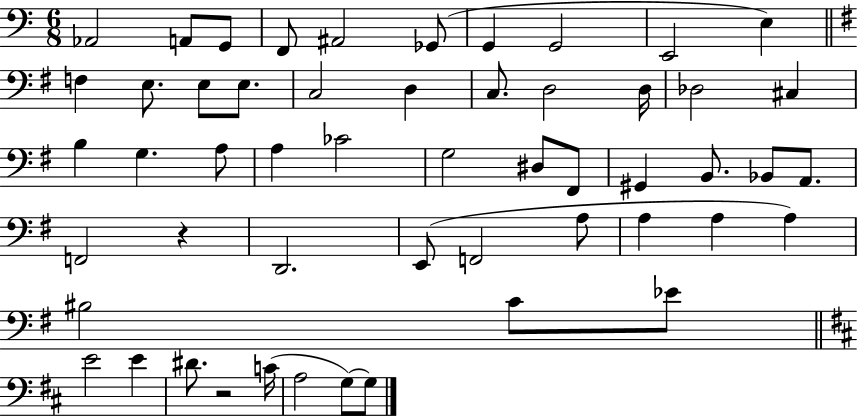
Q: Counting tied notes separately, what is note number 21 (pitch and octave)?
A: C#3